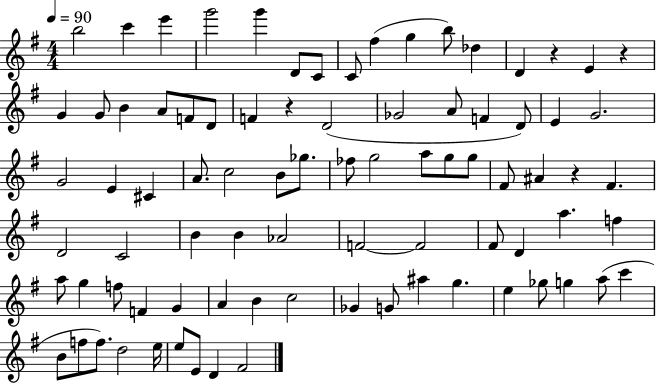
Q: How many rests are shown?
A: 4